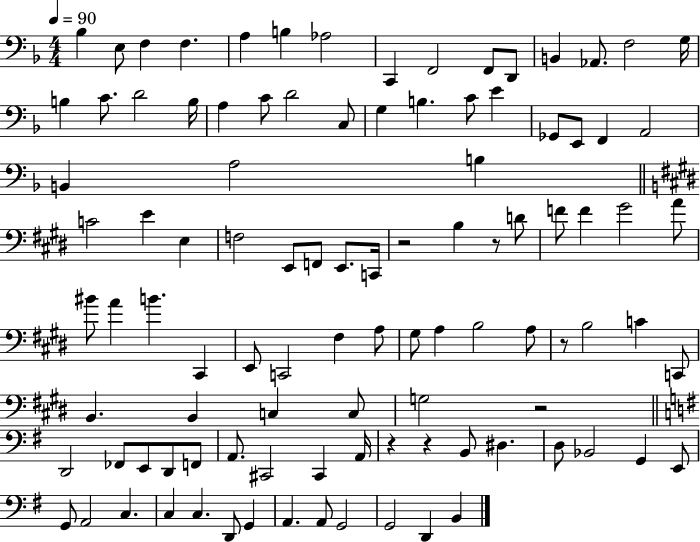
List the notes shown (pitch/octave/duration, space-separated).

Bb3/q E3/e F3/q F3/q. A3/q B3/q Ab3/h C2/q F2/h F2/e D2/e B2/q Ab2/e. F3/h G3/s B3/q C4/e. D4/h B3/s A3/q C4/e D4/h C3/e G3/q B3/q. C4/e E4/q Gb2/e E2/e F2/q A2/h B2/q A3/h B3/q C4/h E4/q E3/q F3/h E2/e F2/e E2/e. C2/s R/h B3/q R/e D4/e F4/e F4/q G#4/h A4/e B#4/e A4/q B4/q. C#2/q E2/e C2/h F#3/q A3/e G#3/e A3/q B3/h A3/e R/e B3/h C4/q C2/e B2/q. B2/q C3/q C3/e G3/h R/h D2/h Fb2/e E2/e D2/e F2/e A2/e. C#2/h C#2/q A2/s R/q R/q B2/e D#3/q. D3/e Bb2/h G2/q E2/e G2/e A2/h C3/q. C3/q C3/q. D2/e G2/q A2/q. A2/e G2/h G2/h D2/q B2/q